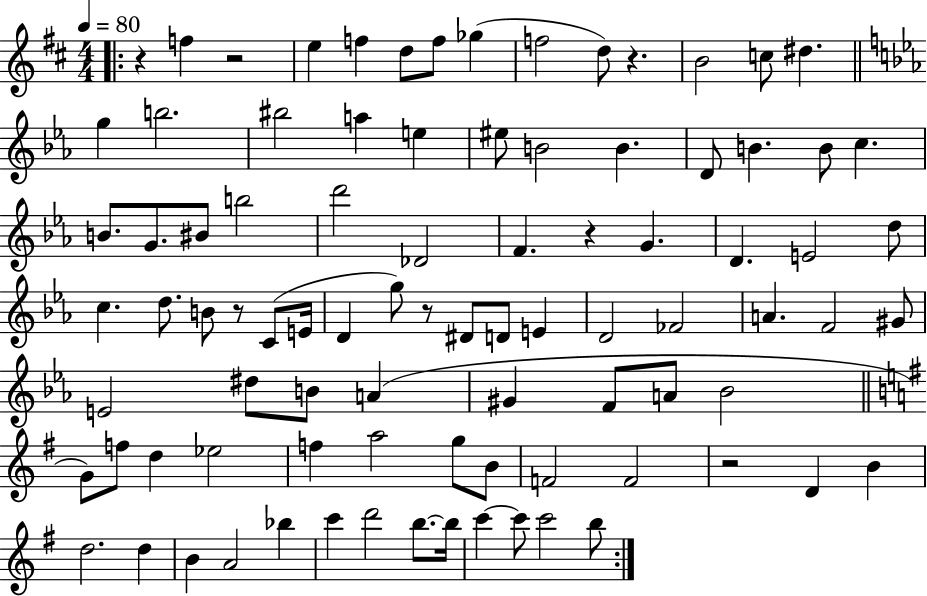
R/q F5/q R/h E5/q F5/q D5/e F5/e Gb5/q F5/h D5/e R/q. B4/h C5/e D#5/q. G5/q B5/h. B#5/h A5/q E5/q E#5/e B4/h B4/q. D4/e B4/q. B4/e C5/q. B4/e. G4/e. B#4/e B5/h D6/h Db4/h F4/q. R/q G4/q. D4/q. E4/h D5/e C5/q. D5/e. B4/e R/e C4/e E4/s D4/q G5/e R/e D#4/e D4/e E4/q D4/h Fb4/h A4/q. F4/h G#4/e E4/h D#5/e B4/e A4/q G#4/q F4/e A4/e Bb4/h G4/e F5/e D5/q Eb5/h F5/q A5/h G5/e B4/e F4/h F4/h R/h D4/q B4/q D5/h. D5/q B4/q A4/h Bb5/q C6/q D6/h B5/e. B5/s C6/q C6/e C6/h B5/e